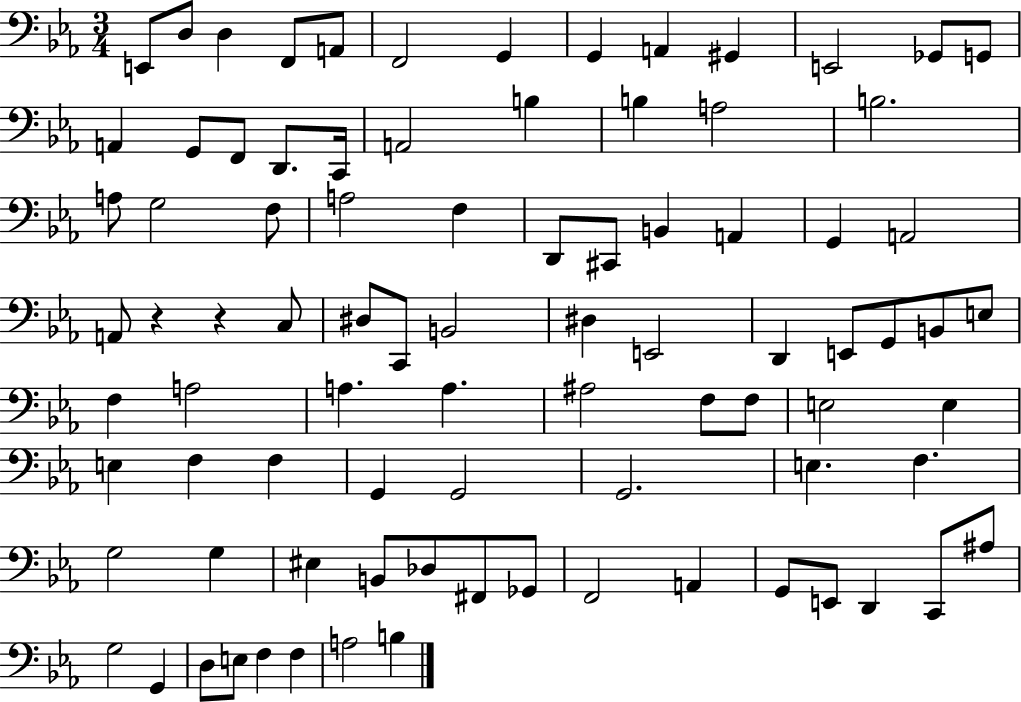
{
  \clef bass
  \numericTimeSignature
  \time 3/4
  \key ees \major
  e,8 d8 d4 f,8 a,8 | f,2 g,4 | g,4 a,4 gis,4 | e,2 ges,8 g,8 | \break a,4 g,8 f,8 d,8. c,16 | a,2 b4 | b4 a2 | b2. | \break a8 g2 f8 | a2 f4 | d,8 cis,8 b,4 a,4 | g,4 a,2 | \break a,8 r4 r4 c8 | dis8 c,8 b,2 | dis4 e,2 | d,4 e,8 g,8 b,8 e8 | \break f4 a2 | a4. a4. | ais2 f8 f8 | e2 e4 | \break e4 f4 f4 | g,4 g,2 | g,2. | e4. f4. | \break g2 g4 | eis4 b,8 des8 fis,8 ges,8 | f,2 a,4 | g,8 e,8 d,4 c,8 ais8 | \break g2 g,4 | d8 e8 f4 f4 | a2 b4 | \bar "|."
}